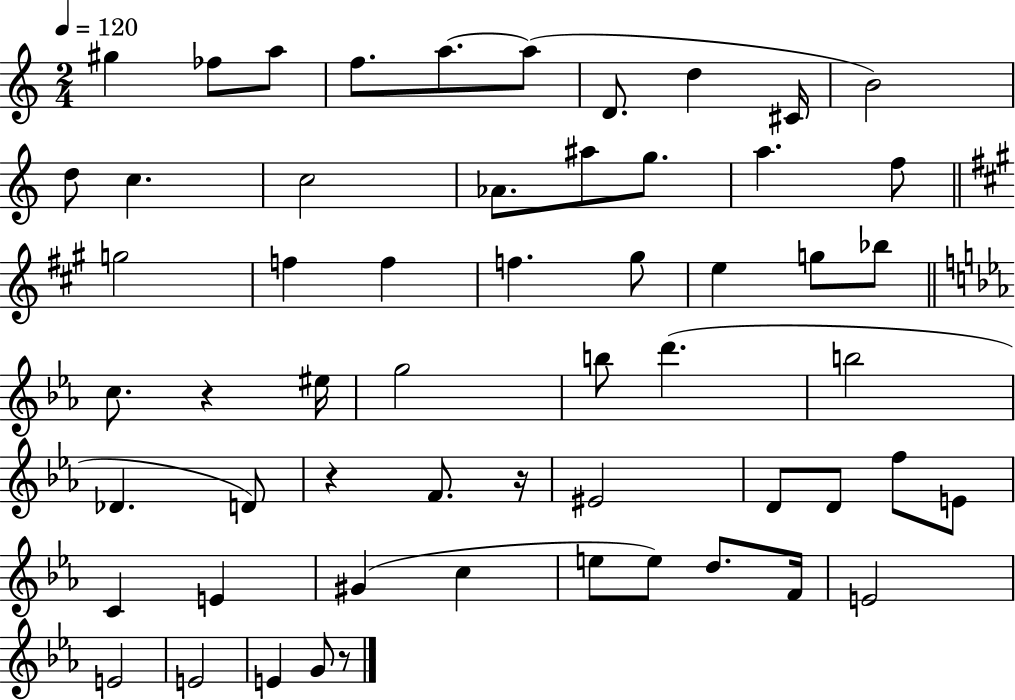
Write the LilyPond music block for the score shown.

{
  \clef treble
  \numericTimeSignature
  \time 2/4
  \key c \major
  \tempo 4 = 120
  gis''4 fes''8 a''8 | f''8. a''8.~ a''8( | d'8. d''4 cis'16 | b'2) | \break d''8 c''4. | c''2 | aes'8. ais''8 g''8. | a''4. f''8 | \break \bar "||" \break \key a \major g''2 | f''4 f''4 | f''4. gis''8 | e''4 g''8 bes''8 | \break \bar "||" \break \key ees \major c''8. r4 eis''16 | g''2 | b''8 d'''4.( | b''2 | \break des'4. d'8) | r4 f'8. r16 | eis'2 | d'8 d'8 f''8 e'8 | \break c'4 e'4 | gis'4( c''4 | e''8 e''8) d''8. f'16 | e'2 | \break e'2 | e'2 | e'4 g'8 r8 | \bar "|."
}